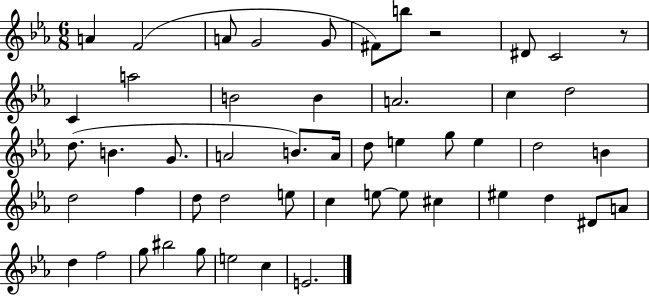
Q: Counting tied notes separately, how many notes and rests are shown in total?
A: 51